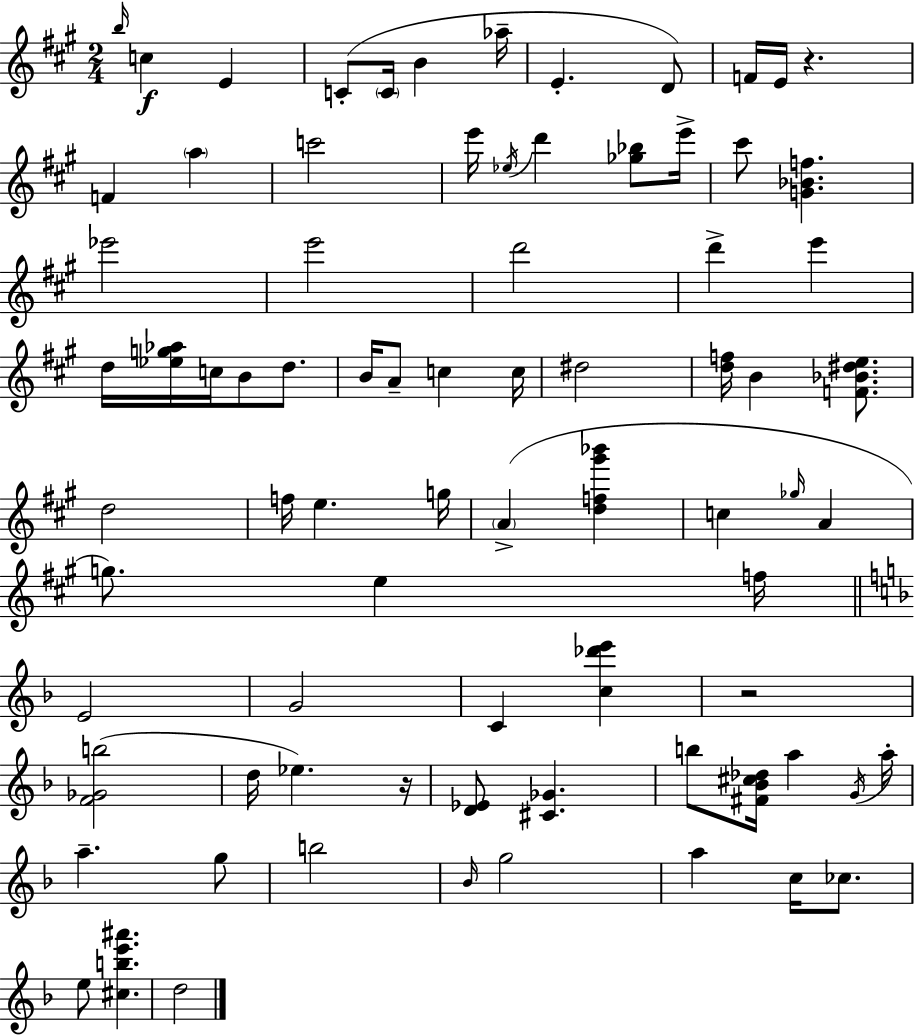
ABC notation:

X:1
T:
M:2/4
L:1/8
K:A
{b/2} !f!=c2 E2 | (.=C =C/2 B2 !tenuto!_a/2 | .E3 D) | =F/2 E/2 z3 |
=F2 a2 | =c'4 | e'/2 {/_e/2} d'2 [_g_b] !accent!=e'/2 | c' [=G_B=f]3 |
_e'4 | e'4 | d'4 | !accent!d'2 e'2 |
d/2 [_e=g_a]/2 =c/2 B d3/2 | B/2 !tenuto!A =c2 =c/2 | ^d4 | [d=f]/2 B2 [=F_B^de]3/2 |
d4 | =f/2 e3 =g/2 | (!accent!A2 [d=fg'_b']2 | =c2 {_g/2} A2 |
=g3/2) e2 =f/2 ||
K:F
E4 | G4 | C2 [c_d'e']2 | z4 |
([F_G=b]4 | d/2 _e3) z/2 | [D_E] [^C_G]3 | =b [^F_B^c_d]/2 a2 {/G/2} .a/2 |
!tenuto!a3 g | =b4 | {B/2} g4 | a2 c/2 _c3/2 |
e [^c=be'^a']3 | d4 |]